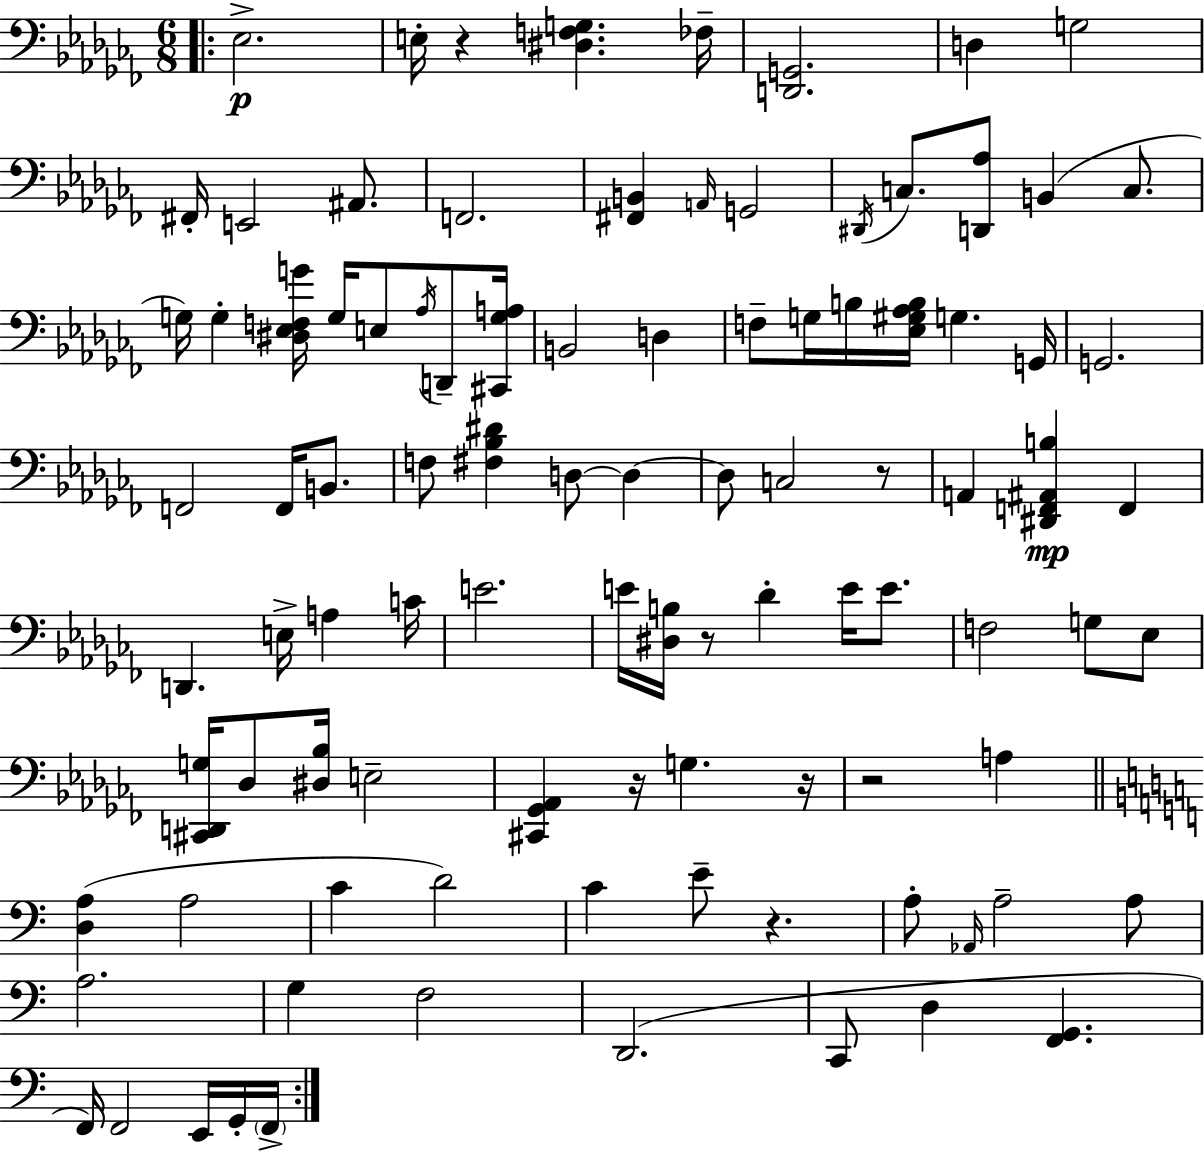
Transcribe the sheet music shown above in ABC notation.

X:1
T:
M:6/8
L:1/8
K:Abm clef=bass
|: !p!!accent!E,6 | .=E,/2 z2 [^D,=F,=G,]3 !tenuto!_F,/2 | [=D,,=G,,]6 | =D,2 =G,4 |
.^F,,/2 =E,,4 ^A,,3/2 | =F,,6 | [^F,,=B,,]2 {=A,,/2} =G,,4 | {/^D,,/2} =C,3/2 [=D,,A,] (=B,,2 =C,3/2 |
=G,/2) .=G,2 [^D,E,=F,=G]/2 =G,/2 =E, {/A,/2} !tenuto!=D,, [^C,,=G,=A,]/2 | =B,,4 =D,2 | !tenuto!=F, =G,/2 =B,/2 [E,^G,A,=B,]/2 =G,3 =G,,/2 | =G,,6 |
=F,,4 =F,,/2 =B,,3/2 | =F, [^F,B,^D]2 =D,- =D,2- | =D, =C,4 z | =A,,2 !mp![^D,,=F,,^A,,=B,]2 =F,,2 |
=D,,3 !accent!=E,/2 =A,2 =C/2 | =E6 | =E/2 [^D,=B,]/2 z ._D2 =E/2 =E3/2 | =F,4 =G, E, |
[^C,,=D,,=G,]/2 _D, [^D,B,]/2 !tenuto!=E,4 | [^C,,G,,A,,]2 z/2 =G,3 z/2 | z4 =A,2 ||
K:C clef=bass
([D,A,]2 A,4 | C2 D4) | C2 !tenuto!E z3 | .A, {_A,,/2} !tenuto!=A,4 =A, |
A,6 | G,2 F,4 | (D,,6 | C,, D,2 [F,,G,,]3 |
F,,/2) F,,4 E,,/2 .G,,/2 !accent!F,,/2 :|